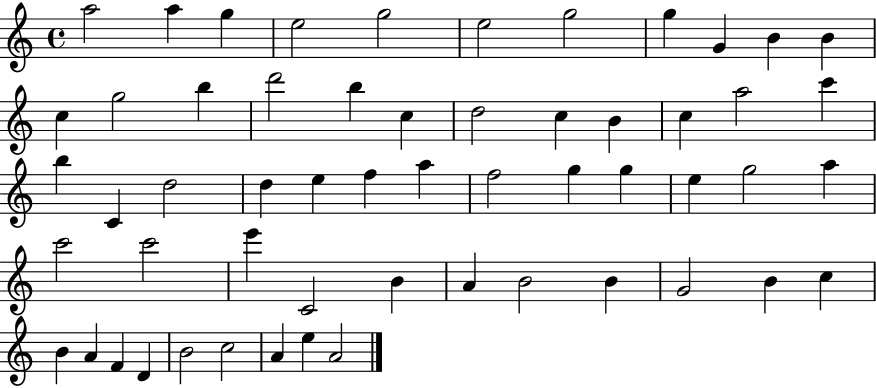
A5/h A5/q G5/q E5/h G5/h E5/h G5/h G5/q G4/q B4/q B4/q C5/q G5/h B5/q D6/h B5/q C5/q D5/h C5/q B4/q C5/q A5/h C6/q B5/q C4/q D5/h D5/q E5/q F5/q A5/q F5/h G5/q G5/q E5/q G5/h A5/q C6/h C6/h E6/q C4/h B4/q A4/q B4/h B4/q G4/h B4/q C5/q B4/q A4/q F4/q D4/q B4/h C5/h A4/q E5/q A4/h